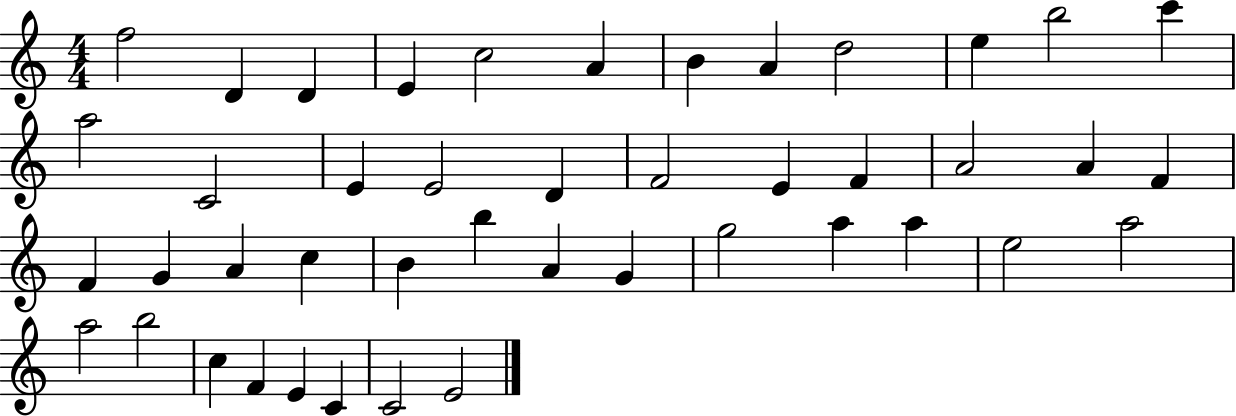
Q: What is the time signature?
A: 4/4